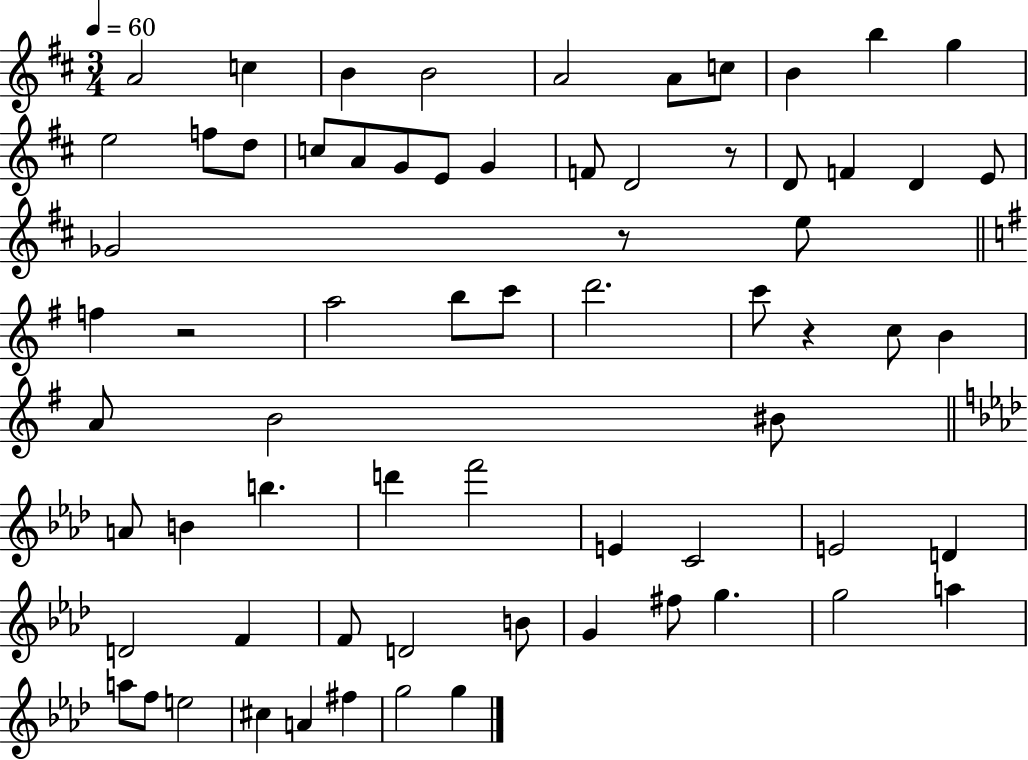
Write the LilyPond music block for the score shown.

{
  \clef treble
  \numericTimeSignature
  \time 3/4
  \key d \major
  \tempo 4 = 60
  a'2 c''4 | b'4 b'2 | a'2 a'8 c''8 | b'4 b''4 g''4 | \break e''2 f''8 d''8 | c''8 a'8 g'8 e'8 g'4 | f'8 d'2 r8 | d'8 f'4 d'4 e'8 | \break ges'2 r8 e''8 | \bar "||" \break \key g \major f''4 r2 | a''2 b''8 c'''8 | d'''2. | c'''8 r4 c''8 b'4 | \break a'8 b'2 bis'8 | \bar "||" \break \key aes \major a'8 b'4 b''4. | d'''4 f'''2 | e'4 c'2 | e'2 d'4 | \break d'2 f'4 | f'8 d'2 b'8 | g'4 fis''8 g''4. | g''2 a''4 | \break a''8 f''8 e''2 | cis''4 a'4 fis''4 | g''2 g''4 | \bar "|."
}